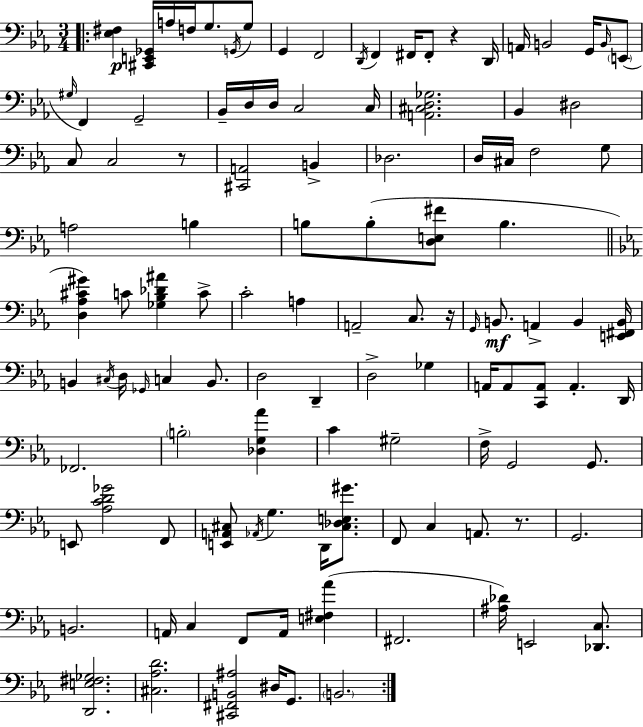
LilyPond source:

{
  \clef bass
  \numericTimeSignature
  \time 3/4
  \key c \minor
  \repeat volta 2 { \bar ".|:" <ees fis>4\p <cis, e, ges,>16 a16 f16 g8. \acciaccatura { g,16 } g8 | g,4 f,2 | \acciaccatura { d,16 } f,4 fis,16 fis,8-. r4 d,16 | a,16 b,2 g,16 \grace { b,16 }( \parenthesize e,8 | \break \grace { gis16 }) f,4 g,2-- | bes,16-- d16 d16 c2 c16 | <a, cis d ges>2. | bes,4 dis2 | \break c8 c2 r8 | <cis, a,>2 b,4-> | des2. | d16 cis16 f2 g8 | \break a2 b4 | b8 b8-.( <d e fis'>8 b4. | \bar "||" \break \key c \minor <d aes cis' gis'>4) c'8 <ges bes des' ais'>4 c'8-> | c'2-. a4 | a,2-- c8. r16 | \grace { g,16 }\mf b,8. a,4-> b,4 <e, fis, b,>16 | \break b,4 \acciaccatura { cis16 } d16 \grace { ges,16 } c4 b,8. | d2 d,4-- | d2-> ges4 | a,16 a,8 <c, a,>8 a,4.-. d,16 | \break fes,2. | \parenthesize b2-. <des g aes'>4 | c'4 gis2-- | f16-> g,2 g,8. | \break e,8 <aes c' d' ges'>2 f,8 | <e, a, cis>8 \acciaccatura { aes,16 } g4. d,16 <cis des e gis'>8. | f,8 c4 a,8. r8. | g,2. | \break b,2. | a,16 c4 f,8 a,16 <e fis aes'>4( | fis,2. | <ais des'>16) e,2 <des, c>8. | \break <d, e fis ges>2. | <cis aes d'>2. | <cis, fis, b, ais>2 dis16 g,8. | \parenthesize b,2. | \break }
}